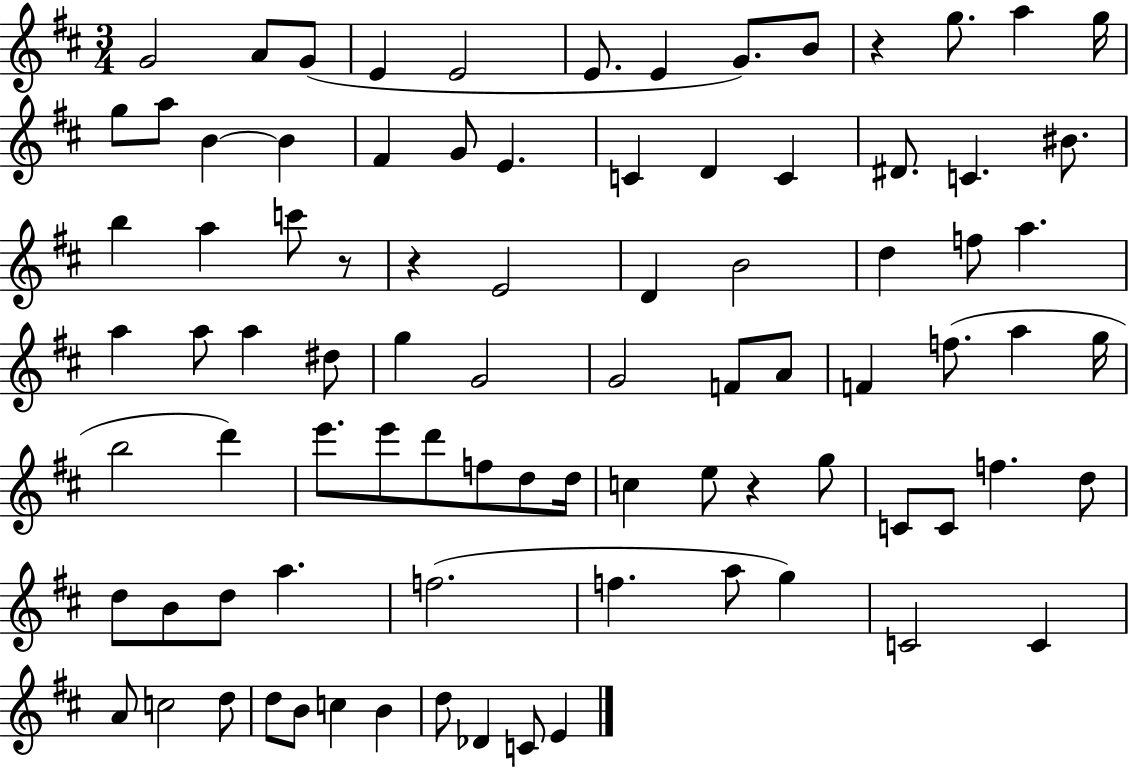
X:1
T:
M:3/4
L:1/8
K:D
G4 A (G | E2 E4 | E3/2 E2 G3/2) B | z2 g3/2 a2 g/2 |
g a B2- B2 | F2 G E3 | =C2 D2 =C2 | ^D3/2 =C3 ^B3/2 |
b2 a2 =c' z | z2 E4 | D2 B4 | d2 =f a3 |
a2 a a2 ^d | g2 G4 | G4 =F A | =F2 (=f3/2 a2 g/2 |
b4 d'2) | e'3/2 e' d' =f d d/2 | =c2 e z2 g | =C =C =f3 d |
d B d a3 | (=f6 | =f3 a g2) | =C4 =C2 |
A =c4 d | d B =c2 B2 | d _D2 =C E2 |]